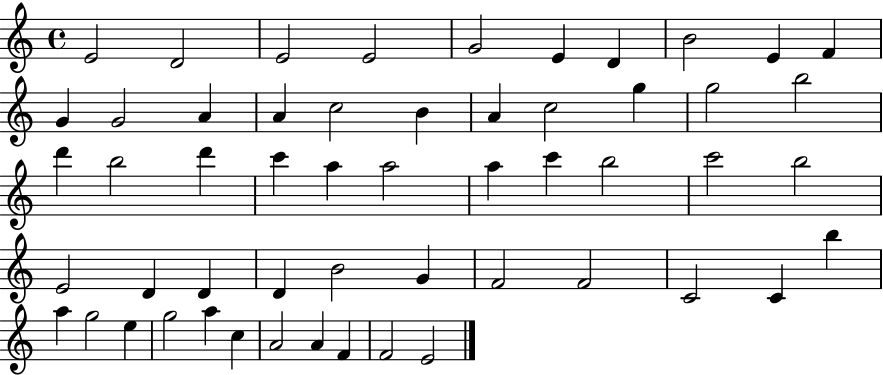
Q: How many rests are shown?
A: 0